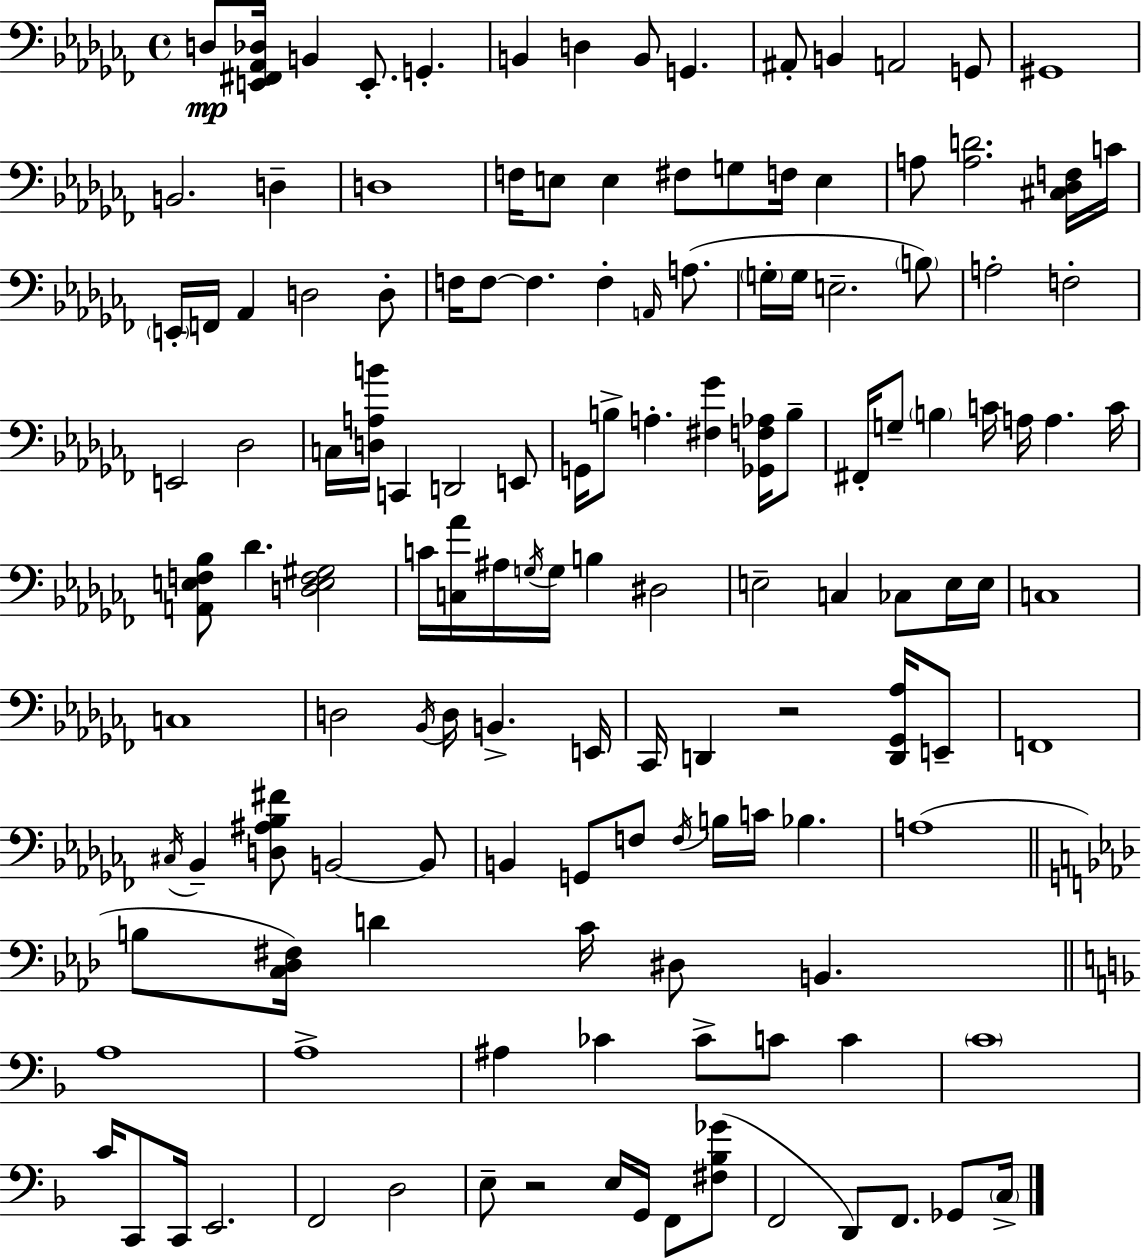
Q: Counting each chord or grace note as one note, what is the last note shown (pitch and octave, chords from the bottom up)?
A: C3